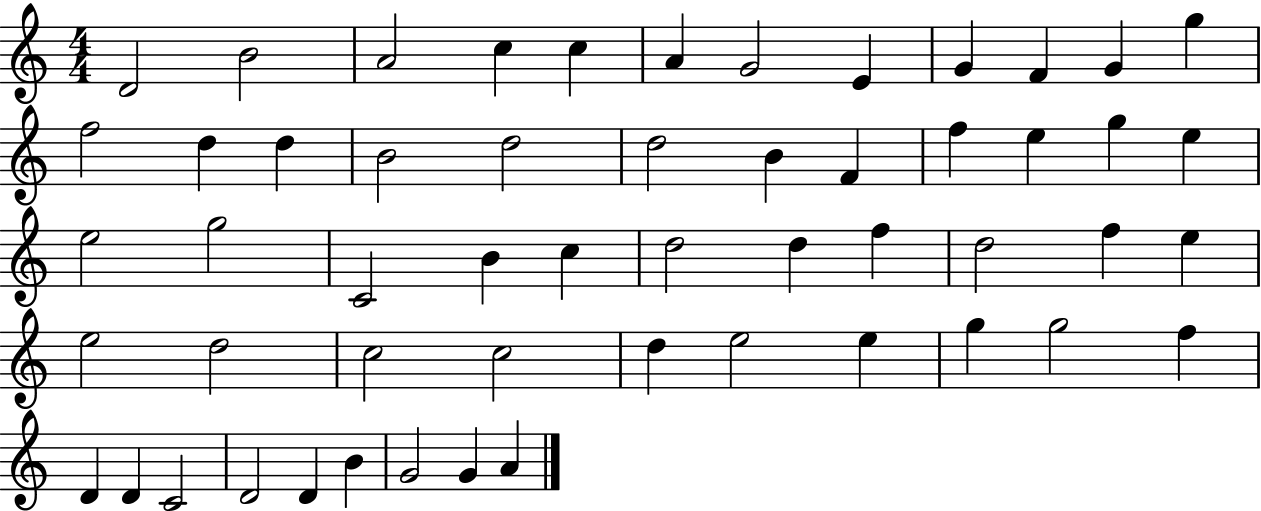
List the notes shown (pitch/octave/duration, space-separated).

D4/h B4/h A4/h C5/q C5/q A4/q G4/h E4/q G4/q F4/q G4/q G5/q F5/h D5/q D5/q B4/h D5/h D5/h B4/q F4/q F5/q E5/q G5/q E5/q E5/h G5/h C4/h B4/q C5/q D5/h D5/q F5/q D5/h F5/q E5/q E5/h D5/h C5/h C5/h D5/q E5/h E5/q G5/q G5/h F5/q D4/q D4/q C4/h D4/h D4/q B4/q G4/h G4/q A4/q